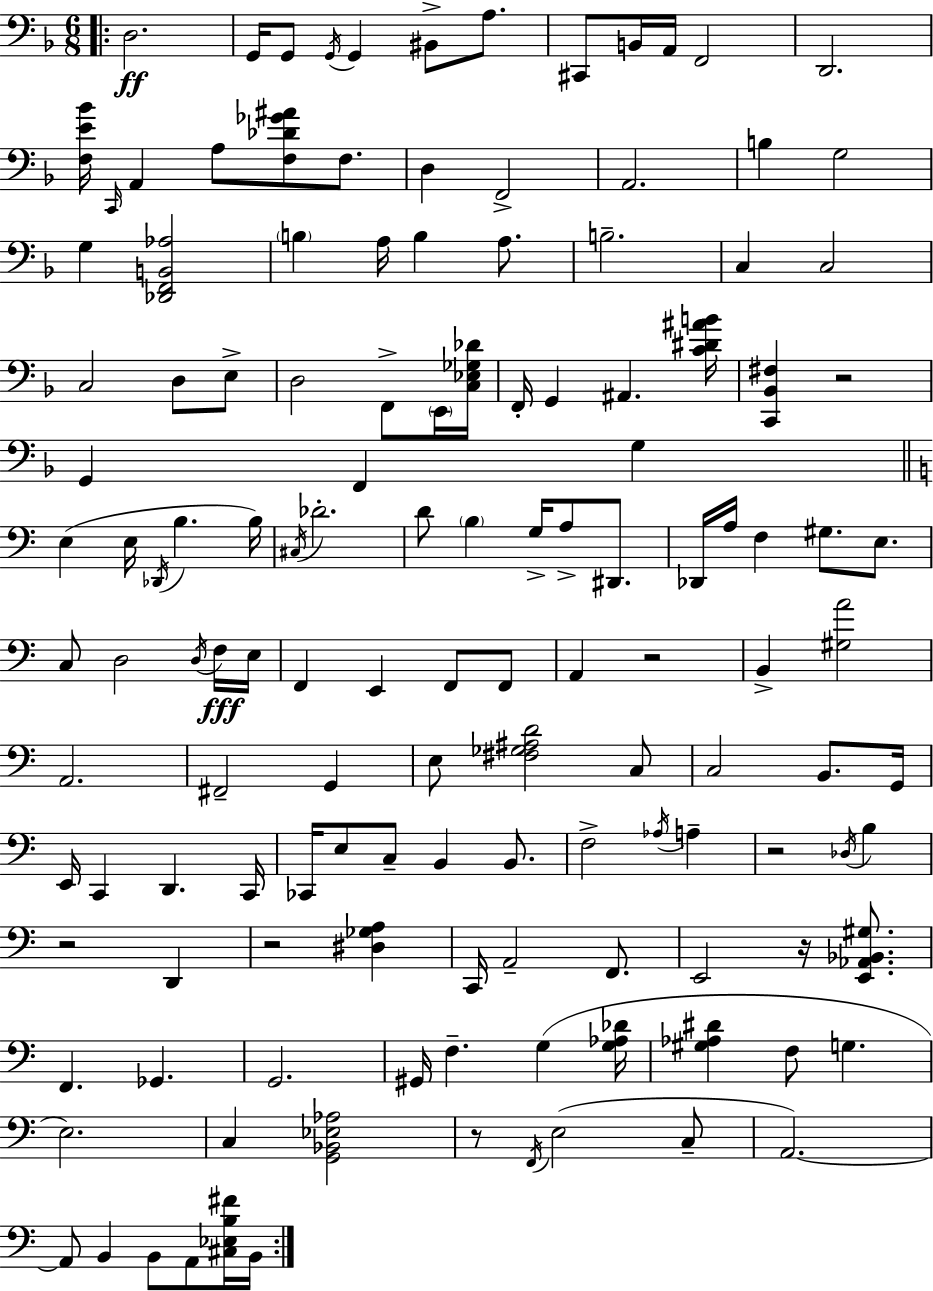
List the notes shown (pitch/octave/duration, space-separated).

D3/h. G2/s G2/e {G2/s} G2/q B#2/e A3/e. C#2/e B2/s A2/s F2/h D2/h. [F3,E4,Bb4]/s {C2/s} A2/q A3/e [F3,Db4,Gb4,A#4]/e F3/e. D3/q F2/h A2/h. B3/q G3/h G3/q [Db2,F2,B2,Ab3]/h B3/q A3/s B3/q A3/e. B3/h. C3/q C3/h C3/h D3/e E3/e D3/h F2/e E2/s [C3,Eb3,Gb3,Db4]/s F2/s G2/q A#2/q. [C4,D#4,A#4,B4]/s [C2,Bb2,F#3]/q R/h G2/q F2/q G3/q E3/q E3/s {Db2/s} B3/q. B3/s {C#3/s} Db4/h. D4/e B3/q G3/s A3/e D#2/e. Db2/s A3/s F3/q G#3/e. E3/e. C3/e D3/h {D3/s} F3/s E3/s F2/q E2/q F2/e F2/e A2/q R/h B2/q [G#3,A4]/h A2/h. F#2/h G2/q E3/e [F#3,Gb3,A#3,D4]/h C3/e C3/h B2/e. G2/s E2/s C2/q D2/q. C2/s Cb2/s E3/e C3/e B2/q B2/e. F3/h {Ab3/s} A3/q R/h {Db3/s} B3/q R/h D2/q R/h [D#3,Gb3,A3]/q C2/s A2/h F2/e. E2/h R/s [E2,Ab2,Bb2,G#3]/e. F2/q. Gb2/q. G2/h. G#2/s F3/q. G3/q [G3,Ab3,Db4]/s [G#3,Ab3,D#4]/q F3/e G3/q. E3/h. C3/q [G2,Bb2,Eb3,Ab3]/h R/e {F2/s} E3/h C3/e A2/h. A2/e B2/q B2/e A2/e [C#3,Eb3,B3,F#4]/s B2/s